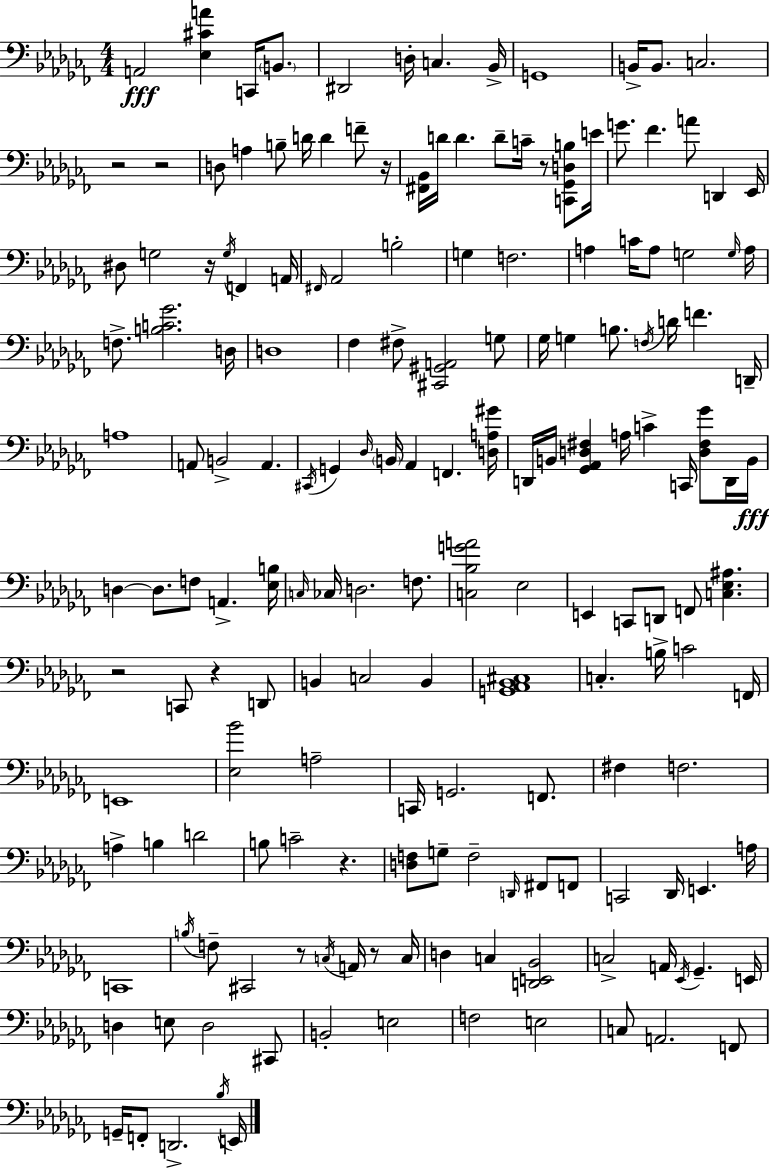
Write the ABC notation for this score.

X:1
T:
M:4/4
L:1/8
K:Abm clef=bass
!fff!=A,,4 [E,^C=A]2 =C,,/2 =B,,3/2 | ^D,,4 .=D,/2 =C,3 !accent!B,,/2 | =G,,8 | !accent!=B,,/2 =B,,3/2 =C,6 |
z4 z4 | =D, =A,2 !tenuto!=B, =D/2 =D2 !tenuto!=F z/2 | [^F,,B,,]/2 =D/2 =D3 !tenuto!=D !tenuto!=C/2 z [=C,,G,,=D,=B,] =E/2 | =G3/2 F3 =A =D,,2 E,,/2 |
^D, =G,4 z/2 {/=G,/2} =F,,2 =A,,/2 | {^F,,/2} A,,4 .=B,4 | =G,2 =F,6 | =A,2 =C/2 =A, =G,4 {=G,/2} =A,/2 |
!accent!=F,3/2 [=B,=CG]6 =D,/2 | =D,8 | F,2 !accent!^F, [^C,,^G,,=A,,]4 =G, | G,/2 =G,2 =B,3/2 {/=F,/2} =D/2 =F3 !tenuto!=D,,/2 |
=A,8 | =A,, !accent!=B,,4 =A,,3 | {/^C,,/2} =G,,2 {D,/2} =B,,/2 A,,2 =F,,3 [=D,=A,^G]/2 | =D,,/2 =B,,/2 [G,,A,,=D,^F,]2 =A,/2 !accent!=C2 =C,,/2 [=D,^F,G] =D,,/2 !fff!=B,,/2 |
=D,2- =D,3/2 =F, !accent!=A,,3 [E,=B,]/2 | {=C,/2} _C,/2 =D,6 =F,3/2 | [=C,B,=G=A]4 E,4 | =E,,2 =C,, =D,, =F,, [=C,_E,^A,]3 |
z4 =C,, z2 =D,, | =B,,2 =C,4 =B,,2 | [=G,,A,,B,,^C,]8 | .=C,3 !accent!=B,/2 =C4 =F,,/2 |
=E,,8 | [E,B]4 !tenuto!=A,4 | =C,,/2 =G,,6 =F,,3/2 | ^F,2 =F,6 |
!accent!=A,2 =B,2 =D4 | =B, !tenuto!=C4 z3 | [=D,=F,] !tenuto!=G, !tenuto!=F,4 {=D,,/2} ^F,, =F,, | =C,,4 D,,/2 =E,,3 =A,/2 |
=C,,8 | {/=B,/2} !tenuto!=F, ^C,,4 z {/=C,/2} =A,,/2 z =C,/2 | =D,2 =C,2 [=D,,=E,,B,,]4 | !accent!=C,4 =A,,/2 {/E,,/2} !tenuto!G,,3 =E,,/2 |
=D,2 =E, =D,4 ^C,, | .=B,,4 =E,4 | =F,4 =E,4 | =C, =A,,6 =F,, |
!tenuto!=G,,/2 .=F,, !accent!=D,,6 {/B,/2} =E,,/2 |]